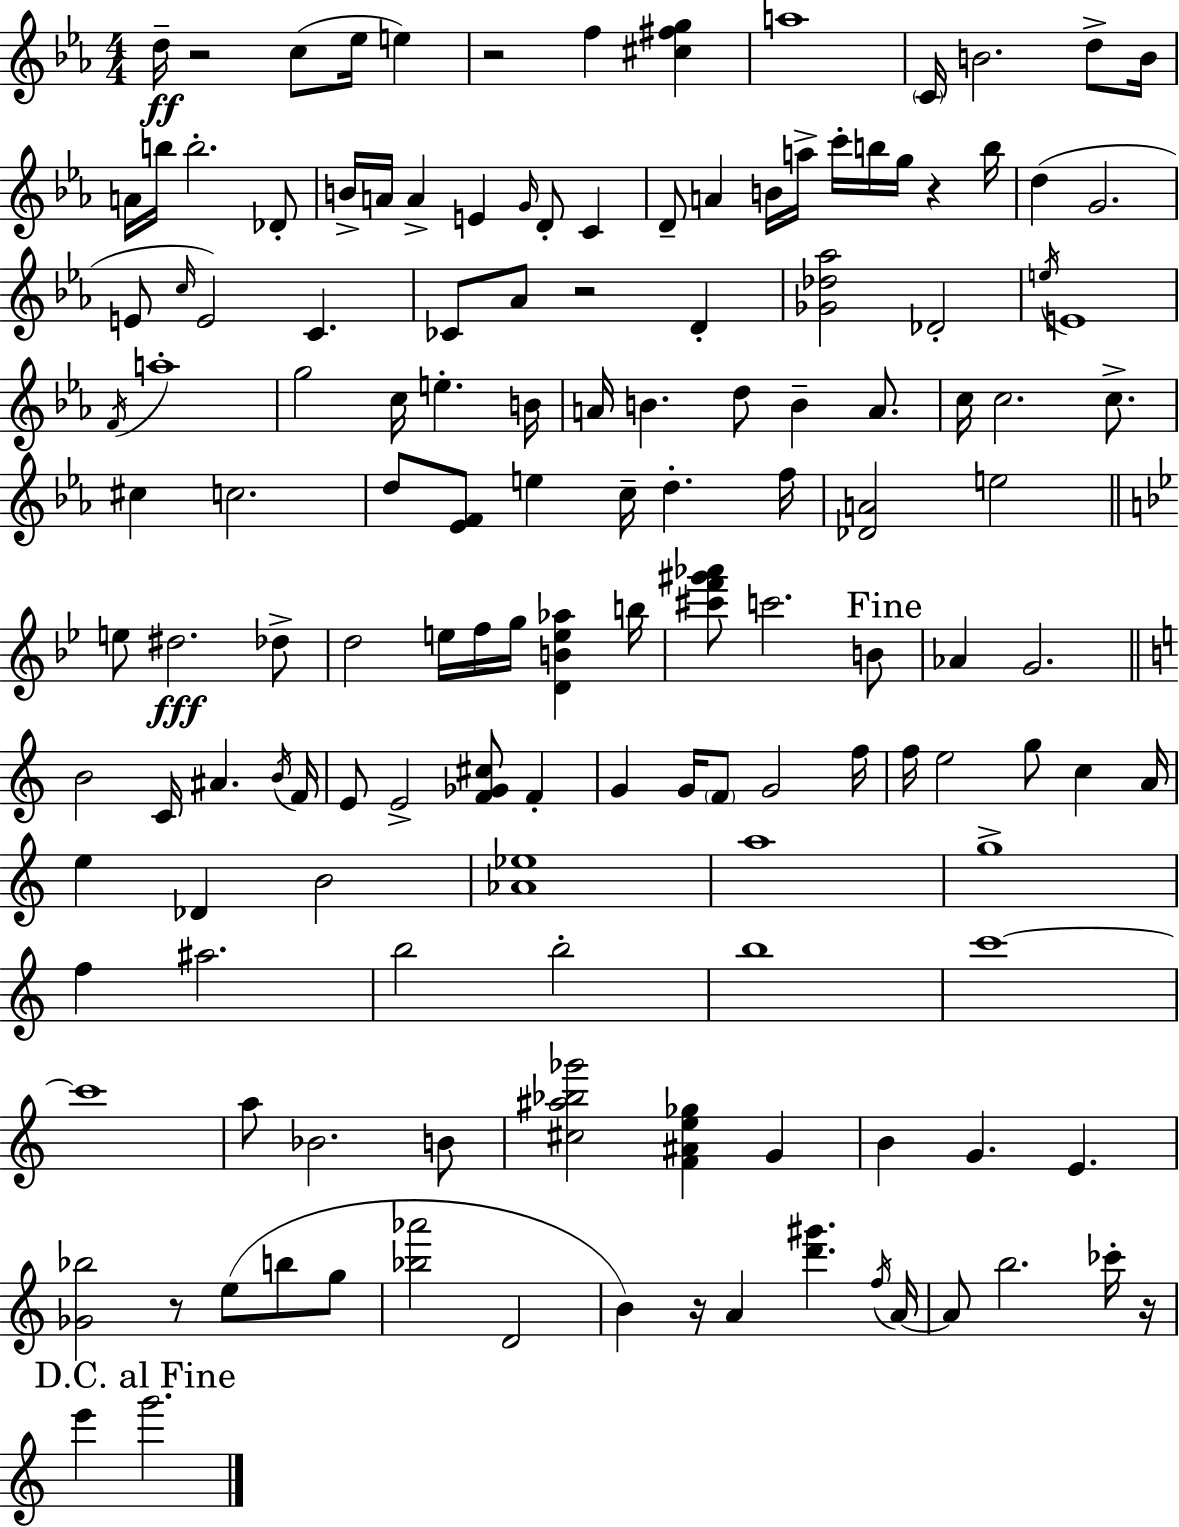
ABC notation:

X:1
T:
M:4/4
L:1/8
K:Eb
!ff!!tenuto!d/2 z4 (c e/2 =e2) | z4 f2 [^c^fg]2 | =a8 | C/2 =B6 !accent!d =B/2 |
=A/2 =b/2 .=b6 ._D | !accent!=B/2 =A/2 !accent!=A2 =E2 {G/2} .D C2 | !tenuto!D =A2 =B/2 !accent!=a/2 .c'/2 =b/2 g/2 z2 =b/2 | (d2 G6 |
=E {c/2} =E4) C3 | _C A z4 .D2 | [_G_da]4 ._D4 | {/=e/2} =E8 |
{/F/2} .=a8 | g4 c/2 .=e3 =B/2 | =A/2 =B3 d !tenuto!=B2 =A3/2 | c/2 c6 !accent!c3/2 |
^c2 =c6 | d [EF] =e2 !tenuto!c/2 .d3 f/2 | [_D=A]4 =e4 ||
K:Gm
=e !fff!^d6 !accent!_d | d4 =e/2 f/2 g/2 [D=B=e_a]2 =b/2 | [^c'f'^g'_a'] =c'6 =B "^Fine"| _A2 G6 ||
K:C
B4 C/2 ^A3 {/B/2} F/2 | E !accent!E4 [F_G^c] .F2 | G2 G/2 F G4 f/2 | f/2 e4 g c2 A/2 |
e2 _D2 B4 | [_A_e]8 | a8 | !accent!g8 |
f2 ^a6 | b4 .b4 | b8 | c'8- |
c'8 | a _B6 =B | [^c^a_b_g']4 [F^Ae_g]2 =G2 | B2 G3 E3 |
[_G_b]4 z (e =b =g | [_b_a']4 D4 | B2) z/2 A2 [d'^g']3 {/f/2} A/2- | A b6 ._c'/2 z/2 |
e'2 g'6 "^D.C. al Fine"|]